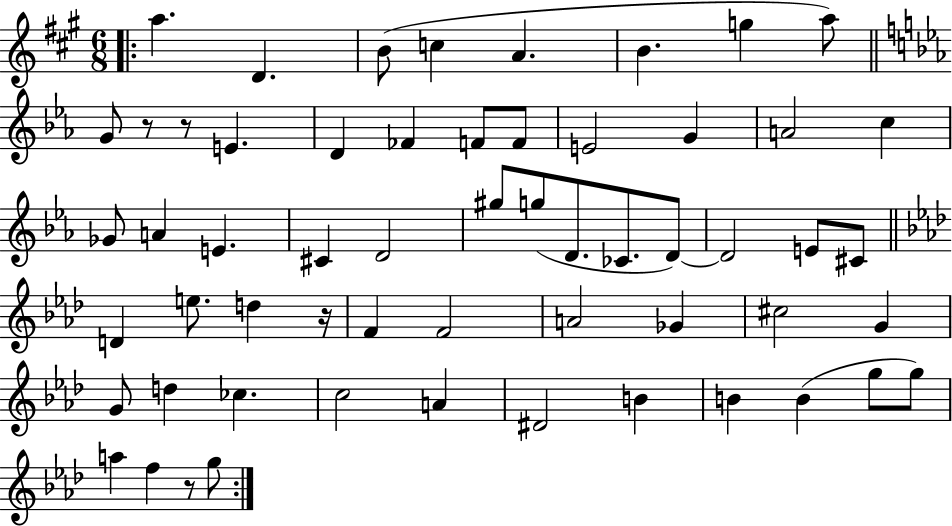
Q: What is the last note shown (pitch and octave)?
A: G5